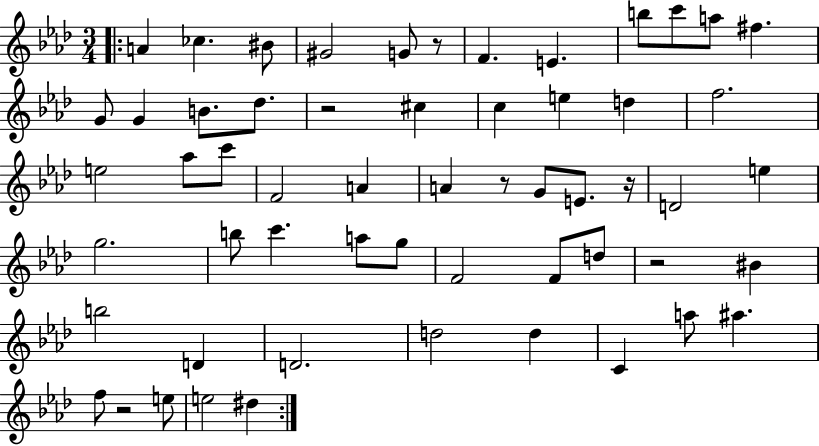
A4/q Cb5/q. B#4/e G#4/h G4/e R/e F4/q. E4/q. B5/e C6/e A5/e F#5/q. G4/e G4/q B4/e. Db5/e. R/h C#5/q C5/q E5/q D5/q F5/h. E5/h Ab5/e C6/e F4/h A4/q A4/q R/e G4/e E4/e. R/s D4/h E5/q G5/h. B5/e C6/q. A5/e G5/e F4/h F4/e D5/e R/h B#4/q B5/h D4/q D4/h. D5/h D5/q C4/q A5/e A#5/q. F5/e R/h E5/e E5/h D#5/q